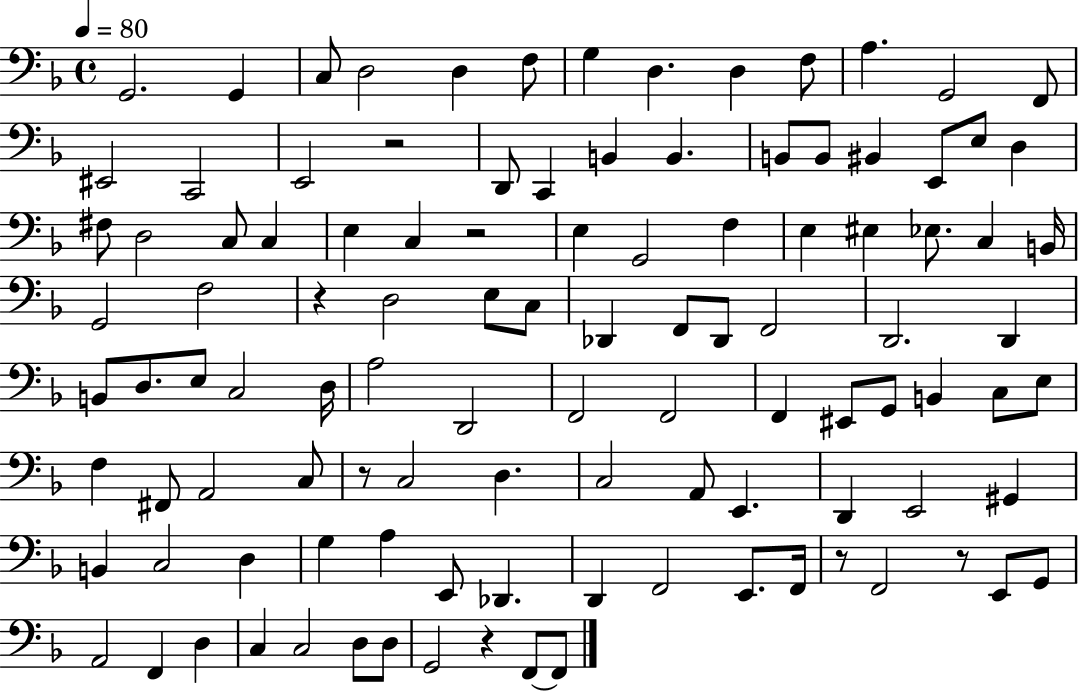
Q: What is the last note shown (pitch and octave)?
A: F2